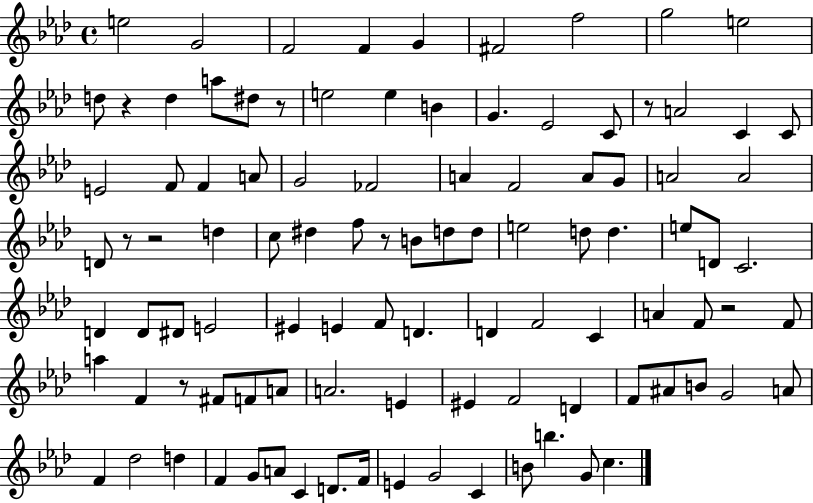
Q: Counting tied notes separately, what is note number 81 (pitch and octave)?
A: F4